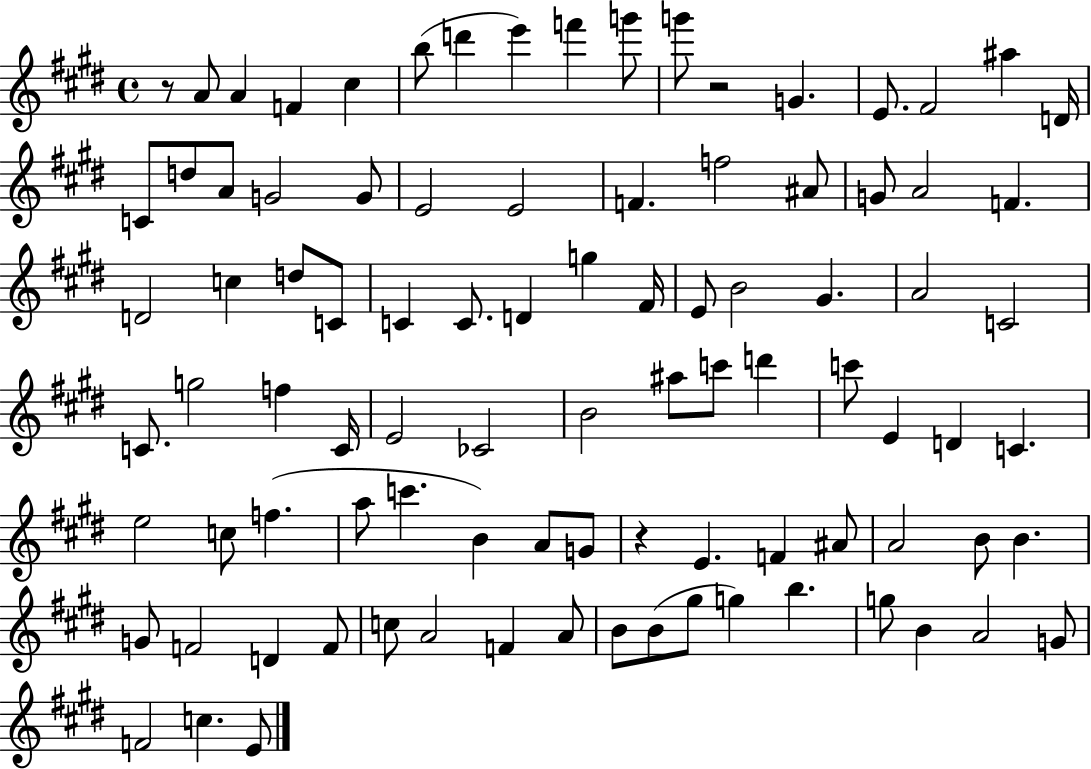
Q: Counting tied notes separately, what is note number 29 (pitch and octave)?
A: D4